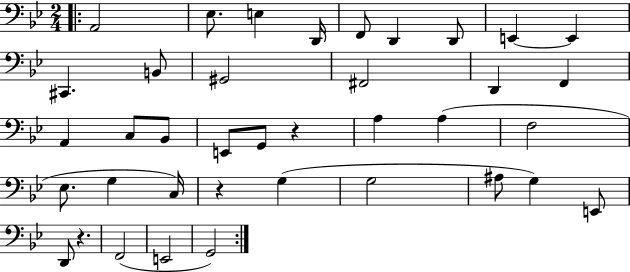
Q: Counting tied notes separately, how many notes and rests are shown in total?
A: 38